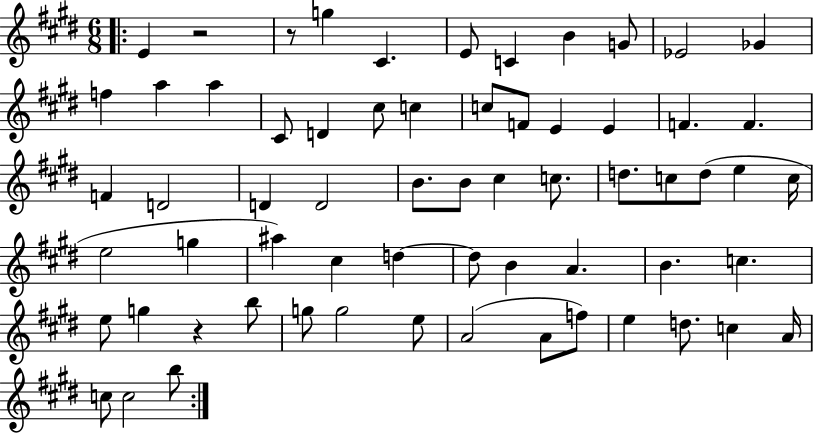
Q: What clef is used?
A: treble